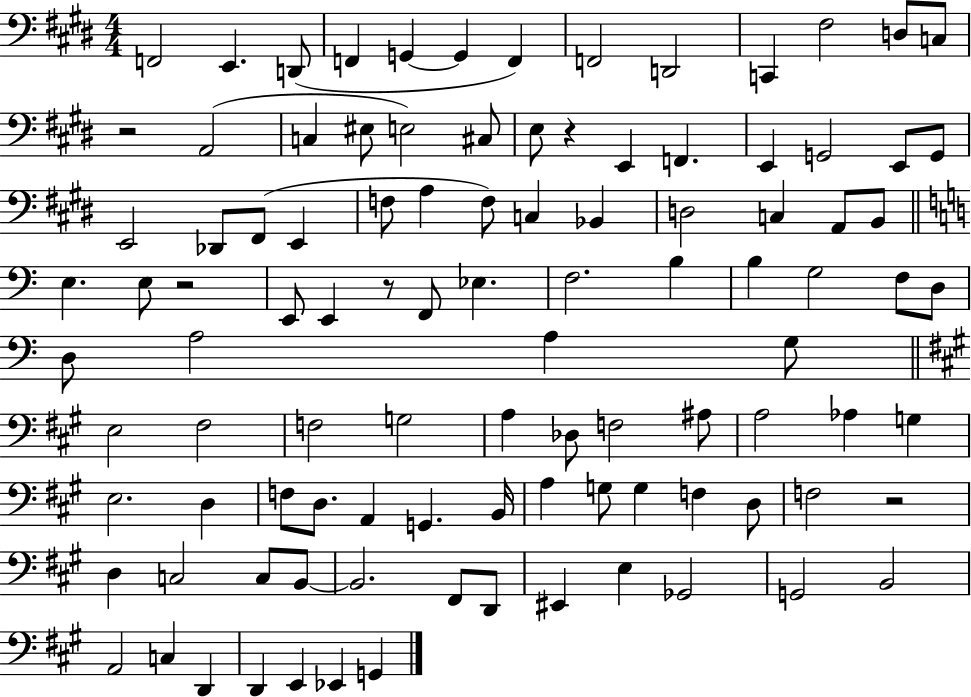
F2/h E2/q. D2/e F2/q G2/q G2/q F2/q F2/h D2/h C2/q F#3/h D3/e C3/e R/h A2/h C3/q E#3/e E3/h C#3/e E3/e R/q E2/q F2/q. E2/q G2/h E2/e G2/e E2/h Db2/e F#2/e E2/q F3/e A3/q F3/e C3/q Bb2/q D3/h C3/q A2/e B2/e E3/q. E3/e R/h E2/e E2/q R/e F2/e Eb3/q. F3/h. B3/q B3/q G3/h F3/e D3/e D3/e A3/h A3/q G3/e E3/h F#3/h F3/h G3/h A3/q Db3/e F3/h A#3/e A3/h Ab3/q G3/q E3/h. D3/q F3/e D3/e. A2/q G2/q. B2/s A3/q G3/e G3/q F3/q D3/e F3/h R/h D3/q C3/h C3/e B2/e B2/h. F#2/e D2/e E#2/q E3/q Gb2/h G2/h B2/h A2/h C3/q D2/q D2/q E2/q Eb2/q G2/q